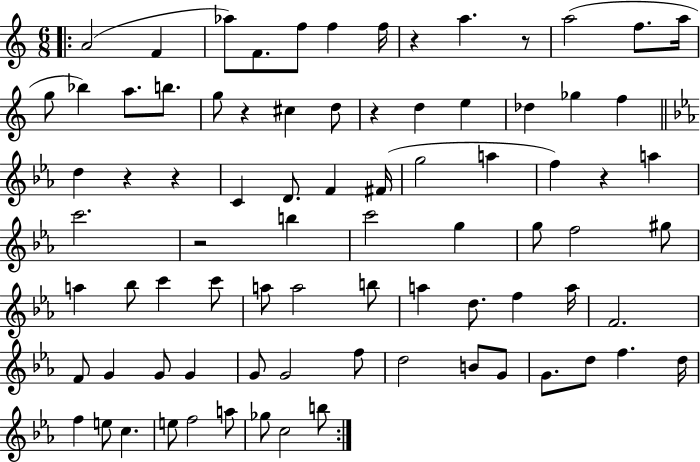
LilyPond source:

{
  \clef treble
  \numericTimeSignature
  \time 6/8
  \key c \major
  \repeat volta 2 { \bar ".|:" a'2( f'4 | aes''8) f'8. f''8 f''4 f''16 | r4 a''4. r8 | a''2( f''8. a''16 | \break g''8 bes''4) a''8. b''8. | g''8 r4 cis''4 d''8 | r4 d''4 e''4 | des''4 ges''4 f''4 | \break \bar "||" \break \key ees \major d''4 r4 r4 | c'4 d'8. f'4 fis'16( | g''2 a''4 | f''4) r4 a''4 | \break c'''2. | r2 b''4 | c'''2 g''4 | g''8 f''2 gis''8 | \break a''4 bes''8 c'''4 c'''8 | a''8 a''2 b''8 | a''4 d''8. f''4 a''16 | f'2. | \break f'8 g'4 g'8 g'4 | g'8 g'2 f''8 | d''2 b'8 g'8 | g'8. d''8 f''4. d''16 | \break f''4 e''8 c''4. | e''8 f''2 a''8 | ges''8 c''2 b''8 | }
}